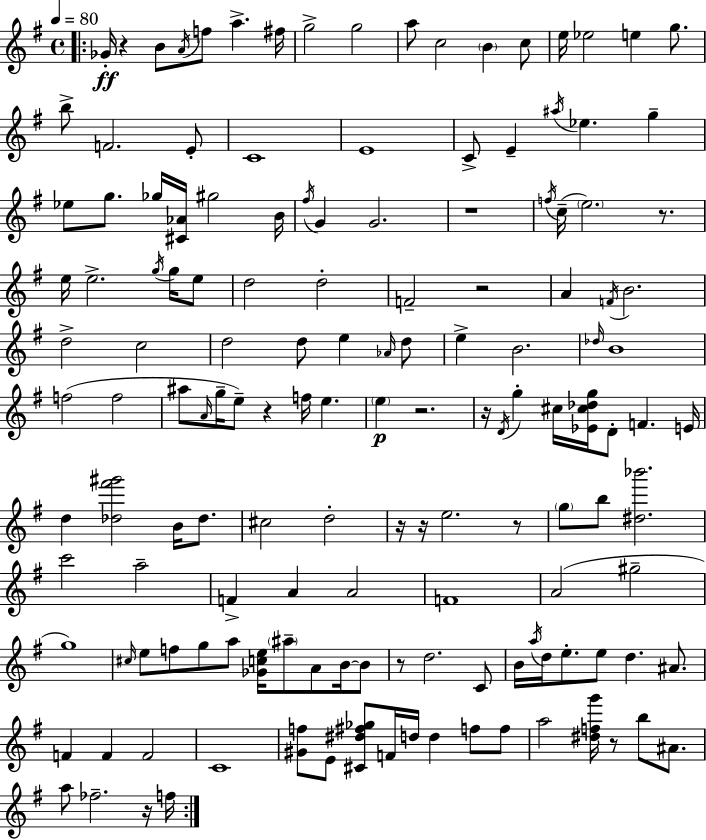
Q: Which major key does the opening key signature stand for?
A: G major